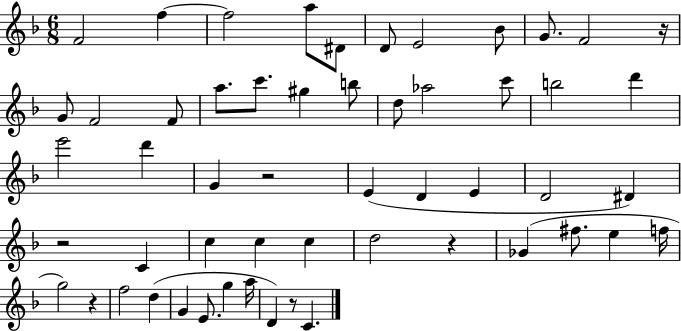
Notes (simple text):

F4/h F5/q F5/h A5/e D#4/e D4/e E4/h Bb4/e G4/e. F4/h R/s G4/e F4/h F4/e A5/e. C6/e. G#5/q B5/e D5/e Ab5/h C6/e B5/h D6/q E6/h D6/q G4/q R/h E4/q D4/q E4/q D4/h D#4/q R/h C4/q C5/q C5/q C5/q D5/h R/q Gb4/q F#5/e. E5/q F5/s G5/h R/q F5/h D5/q G4/q E4/e. G5/q A5/s D4/q R/e C4/q.